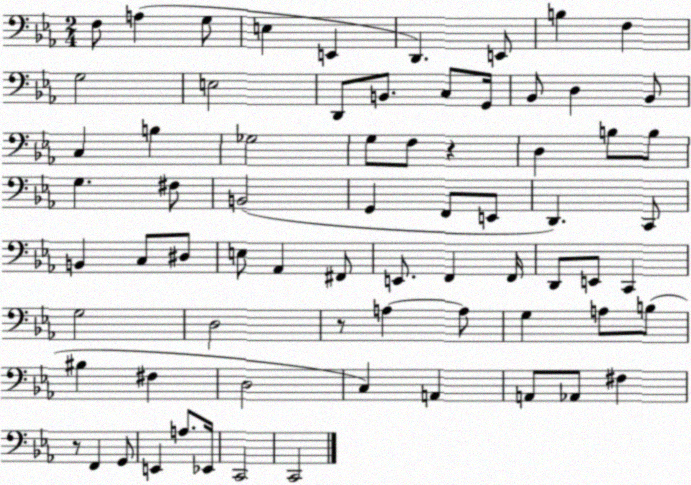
X:1
T:
M:2/4
L:1/8
K:Eb clef=bass
F, (=A,2 G, | =E,2 =E,,2 | D,,3) =E,, | =B,2 F,2 |
G,4 | =E,4 | D,, =B,,3/2 C, G,,/2 | B,, D,2 B,, |
C,2 =B,2 | _G,4 | G, F, z2 | D,2 =B, =B, |
G,3 ^F, | (=B,,4 | G,,2 F,, =E,, | D,,3) C,, |
=B,,2 C, ^D, | =E, A,,2 ^F,, | =E,,3/2 F,,2 F,,/2 | D,, =E,, C,,2 |
G,4 | D,4 | z =A,2- =A, | G,2 =A, (=B, |
^B,2 ^F,2 | D,4 | C,2) =A,,2 | =A,, _A,, ^F,2 |
z F,,2 G,, | =E,,2 =A,3/2 _E,,/2 | C,,4 | C,,4 |]